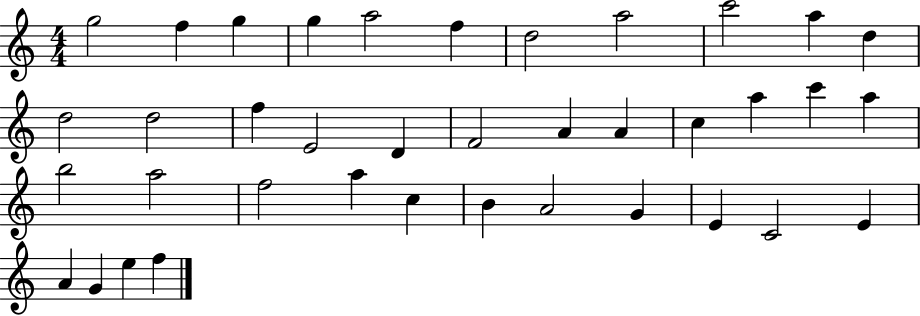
X:1
T:
M:4/4
L:1/8
K:C
g4 f2 g2 | g2 a4 f2 | d4 a4 | c'4 a2 d2 |
d4 d4 | f2 E4 D2 | F4 A2 A2 | c2 a2 c'2 a2 |
b4 a4 | f4 a2 c2 | B2 A4 G2 | E2 C4 E2 |
A2 G2 e2 f2 |]